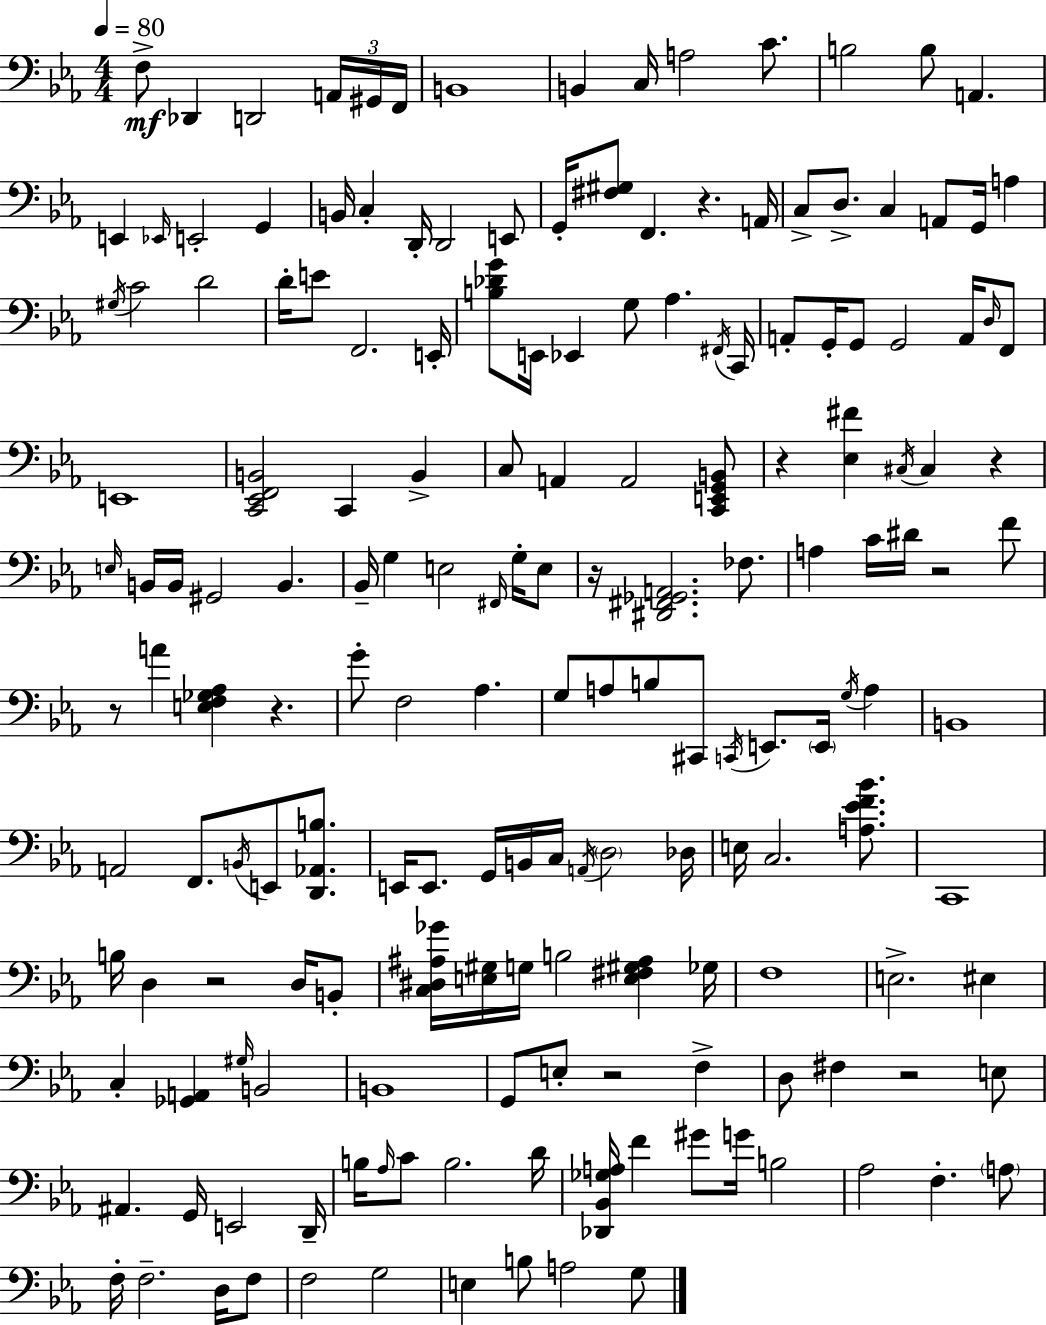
X:1
T:
M:4/4
L:1/8
Q:1/4=80
K:Eb clef=bass
!mf!!accent!F, _D,,2 =D,,4 (3=A,,/2 ^G,,/2 F,,/2 | =B,,8 | =B,,2 C,/2 =A,4 C3/2 | =B,4 =B, =A,,3 |
=E,,2 {_E,,/2} .=E,,4 G,,2 | =B,,/2 .C,2 .D,,/2 D,,4 =E,, | .G,,/2 [^F,^G,] =F,,3 z3 =A,,/2 | !accent!C, !accent!D,3/2 C,2 =A,, G,,/2 =A,2 |
{/^G,/2} C4 D4 | .D/2 =E F,,6 .=E,,/2 | [=B,_DG] =E,,/2 _E,,2 G, A,3 {/^F,,/2} C,,/2 | .=A,, .G,,/2 G,, G,,4 =A,,/2 {D,/2} F,, |
=E,,8 | [C,,E,,F,,=B,,]4 C,,2 !accent!=B,,2 | C, =A,,2 =A,,4 [C,,=E,,G,,=B,,] | z2 [E,^F]2 {/^C,/2} ^C,2 z2 |
{=E,/2} =B,,/2 =B,,/2 ^G,,4 =B,,3 | !tenuto!B,,/2 G,2 =E,4 {^F,,/2} .G,/2 =E, | z/2 [^D,,^F,,_G,,=A,,]6 _F,3/2 | =A,2 C/2 ^D/2 z4 F |
z =A2 [=E,F,_G,_A,]2 z3 | .G F,4 A,3 | G, =A, =B, ^C,, {/=C,,/2} =E,,3/2 =E,,/2 {/G,/2} =A,2 | =B,,8 |
=A,,4 F,,3/2 {/=B,,/2} =E,, [D,,_A,,=B,]3/2 | =E,,/2 =E,,3/2 G,,/2 =B,,/2 C,/2 {/=A,,/2} D,4 _D,/2 | =E,/2 C,6 [=A,_EFB]3/2 | C,,8 |
=B,/2 D,2 z4 D,/2 .=B,, | [C,^D,^A,_G]/2 [=E,^G,]/2 =G,/2 =B,4 [=E,^F,^G,^A,]2 _G,/2 | F,8 | !accent!=E,6 ^E,2 |
.C,2 [_G,,=A,,]2 {^G,/2} =B,,4 | =B,,8 | G,, .=E, z4 !accent!F,2 | D, ^F,2 z4 =E, |
^A,,3 G,,/2 =E,,4 !tenuto!D,,/2 | =B,/2 {A,/2} C =B,6 D/2 | [_D,,B,,_G,=A,]/2 F2 ^G =G/2 =B,4 | A,4 .F,3 =A, |
.F,/2 !tenuto!F,6 D,/2 F, | F,4 G,4 | =E,2 =B, =A,4 G, |]